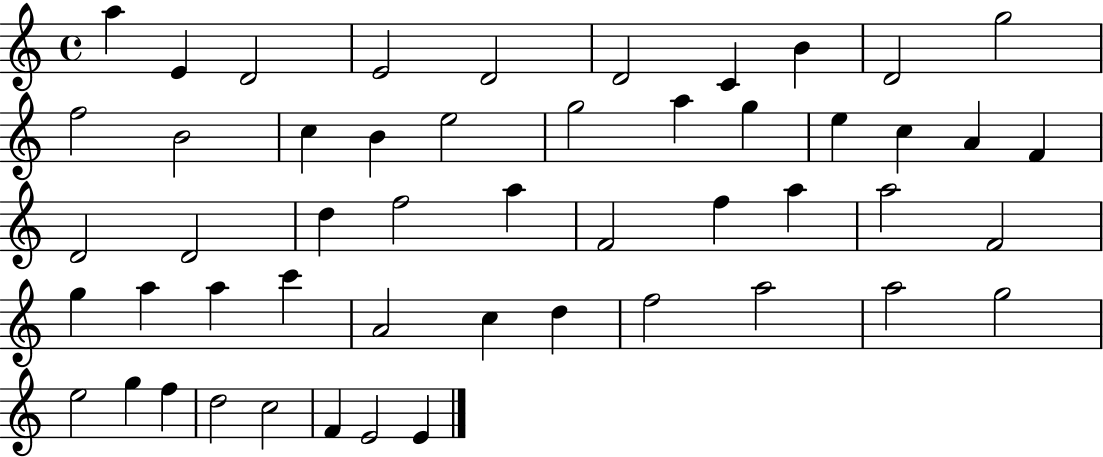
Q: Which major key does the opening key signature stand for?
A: C major